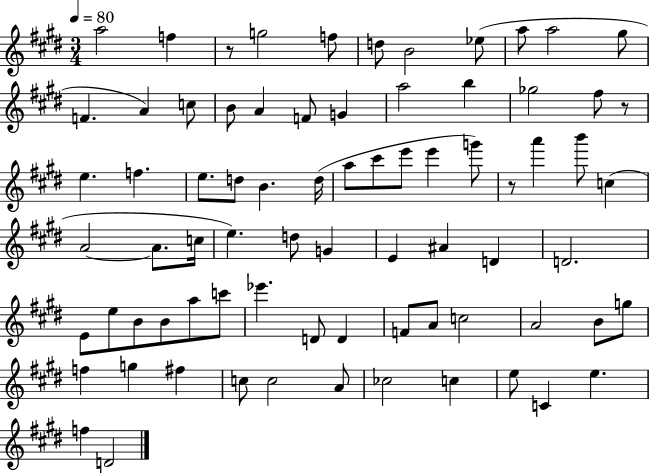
{
  \clef treble
  \numericTimeSignature
  \time 3/4
  \key e \major
  \tempo 4 = 80
  a''2 f''4 | r8 g''2 f''8 | d''8 b'2 ees''8( | a''8 a''2 gis''8 | \break f'4. a'4) c''8 | b'8 a'4 f'8 g'4 | a''2 b''4 | ges''2 fis''8 r8 | \break e''4. f''4. | e''8. d''8 b'4. d''16( | a''8 cis'''8 e'''8 e'''4 g'''8) | r8 a'''4 b'''8 c''4( | \break a'2~ a'8. c''16 | e''4.) d''8 g'4 | e'4 ais'4 d'4 | d'2. | \break e'8 e''8 b'8 b'8 a''8 c'''8 | ees'''4. d'8 d'4 | f'8 a'8 c''2 | a'2 b'8 g''8 | \break f''4 g''4 fis''4 | c''8 c''2 a'8 | ces''2 c''4 | e''8 c'4 e''4. | \break f''4 d'2 | \bar "|."
}